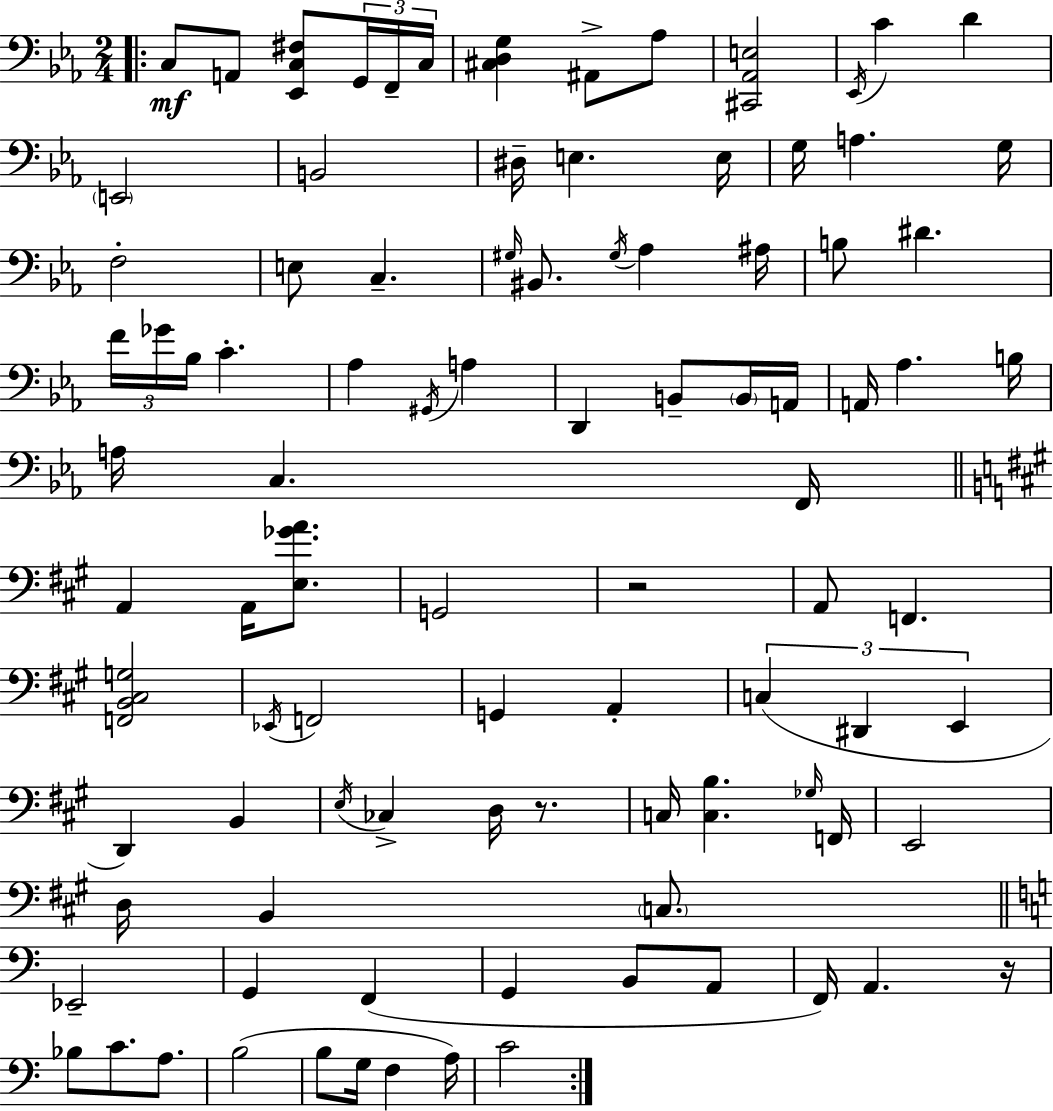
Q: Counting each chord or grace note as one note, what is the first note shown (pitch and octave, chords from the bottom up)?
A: C3